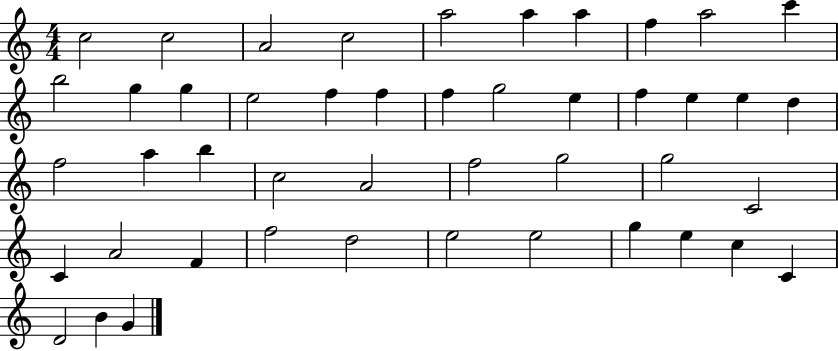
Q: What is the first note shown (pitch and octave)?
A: C5